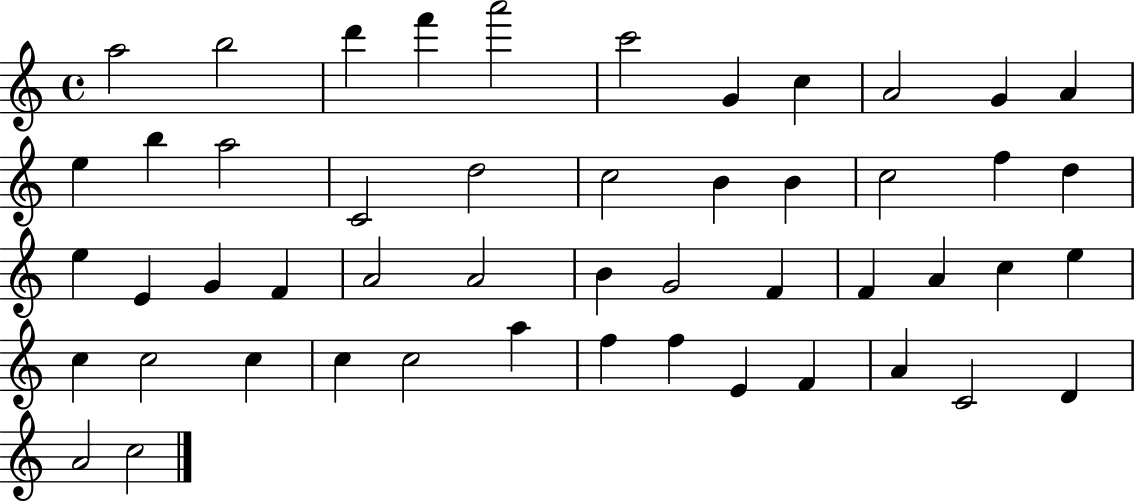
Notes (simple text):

A5/h B5/h D6/q F6/q A6/h C6/h G4/q C5/q A4/h G4/q A4/q E5/q B5/q A5/h C4/h D5/h C5/h B4/q B4/q C5/h F5/q D5/q E5/q E4/q G4/q F4/q A4/h A4/h B4/q G4/h F4/q F4/q A4/q C5/q E5/q C5/q C5/h C5/q C5/q C5/h A5/q F5/q F5/q E4/q F4/q A4/q C4/h D4/q A4/h C5/h